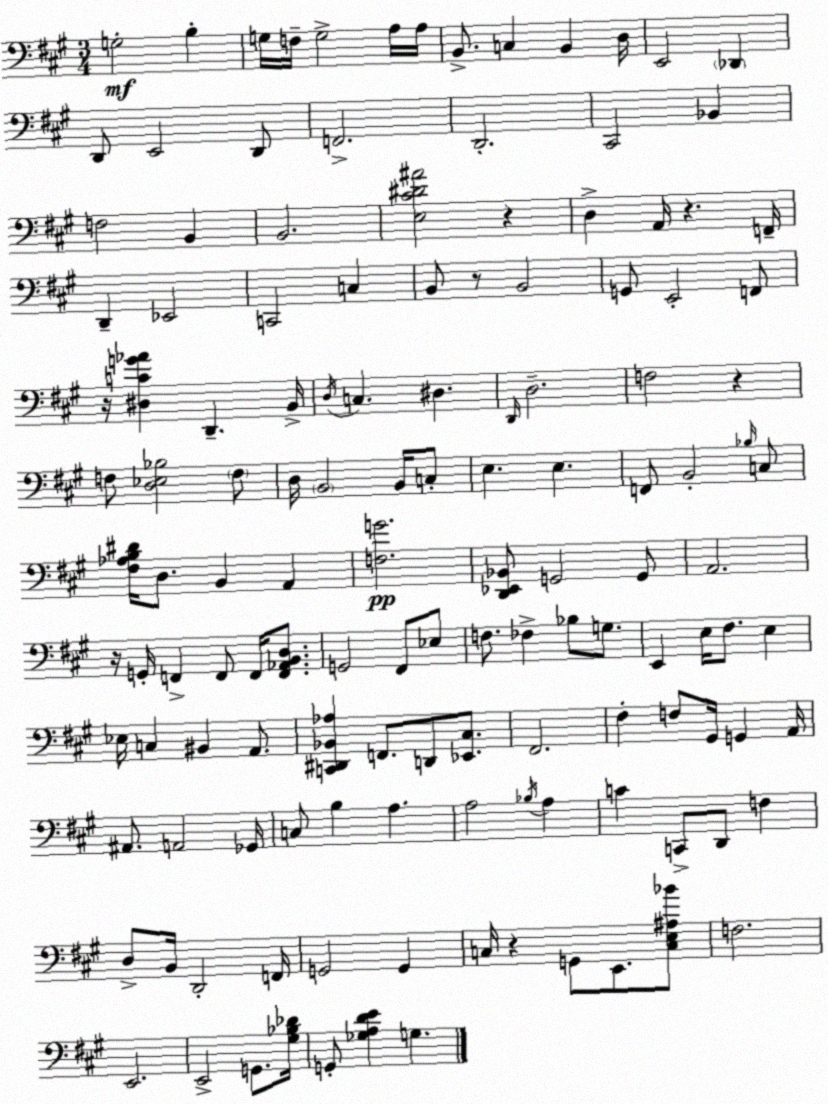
X:1
T:
M:3/4
L:1/8
K:A clef=bass
!mf!.=G,4 .B,2 | =G,/2 !tenuto!=F,/2 !accent!=G,4 A,/2 A,/2 | !accent!B,,3/2 =C,2 B,,2 D,/2 | E,,4 _D,,2 |
D,, E,,4 D,, | !accent!=F,,6 | .D,,6 | C,,4 _B,,2 |
=F,4 B,,2 | B,,6 | [E,C^D^A]4 z2 | !accent!D,2 A,,/2 z3 !tenuto!=F,,/2 |
!tenuto!D,,2 _E,,4 | =C,,4 =C,2 | B,, z B,,4 | =G,, .E,,4 =F,, |
z/2 [^D,=C=G_A]2 !tenuto!=D,,3 !accent!B,,/2 | {/D,/2} =C,3 ^D,3 | {D,,/2} !tenuto!D,6 | =F,4 z2 |
=F, [D,_E,_B,]4 =F, | D,/2 B,,4 B,,/2 .=C, | E,3 E,3 | =F,, .B,,4 {_B,/2} =C, |
[F,_A,B,^D]/2 =D,3/2 B,,2 =A,,2 | !pp![=F,=G]6 | [D,,_E,,_B,,] =G,,4 =G,, | A,,6 |
z/2 .=G,,/2 !accent!=F,,2 =F,, =F,,/2 [=F,,_A,,B,,D,]3/2 | =G,,4 F,, _E, | =F,3/2 !accent!_F,2 _B, =G,3/2 | E,,2 E,/2 F,3/2 E,2 |
_E,/2 =C,2 ^B,,2 A,,3/2 | [=C,,^D,,_B,,_A,]2 =F,,3/2 =D,, [_E,,^C,]3/2 | F,,6 | .F,2 =F, G,,/2 =G,,2 A,,/2 |
^A,,3/2 =A,,4 _G,,/2 | =C, B,2 A,3 | A,4 {/_B,/2} A,2 | =C2 !accent!=C,, D,, =F,2 |
!accent!D, B,,/2 .D,,4 =F,,/2 | =G,,4 =G,,2 | =C,/2 z2 =G,, E,,3/2 [=C,E,^A,_B] | =F,6 |
E,,6 | !accent!E,,4 =G,,3/2 [^G,_B,_D]/2 | .=G,, [_G,A,DE]2 =G,3 |]